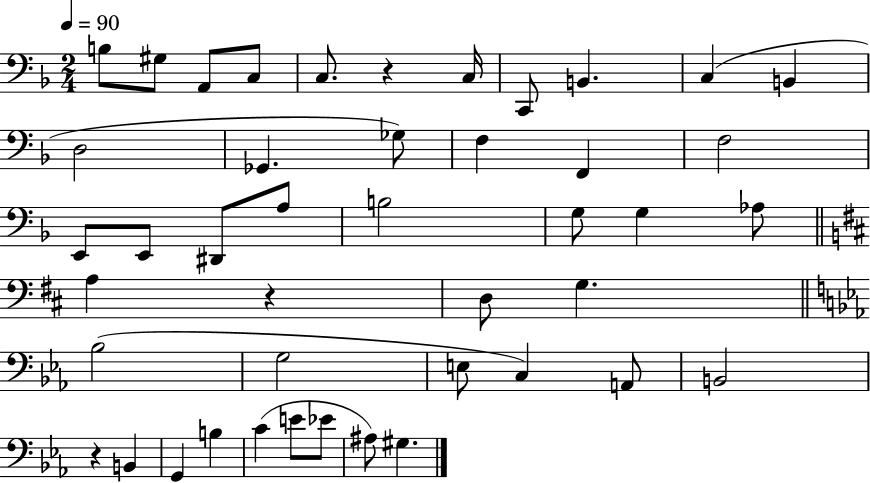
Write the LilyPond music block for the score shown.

{
  \clef bass
  \numericTimeSignature
  \time 2/4
  \key f \major
  \tempo 4 = 90
  b8 gis8 a,8 c8 | c8. r4 c16 | c,8 b,4. | c4( b,4 | \break d2 | ges,4. ges8) | f4 f,4 | f2 | \break e,8 e,8 dis,8 a8 | b2 | g8 g4 aes8 | \bar "||" \break \key d \major a4 r4 | d8 g4. | \bar "||" \break \key ees \major bes2( | g2 | e8 c4) a,8 | b,2 | \break r4 b,4 | g,4 b4 | c'4( e'8 ees'8 | ais8) gis4. | \break \bar "|."
}